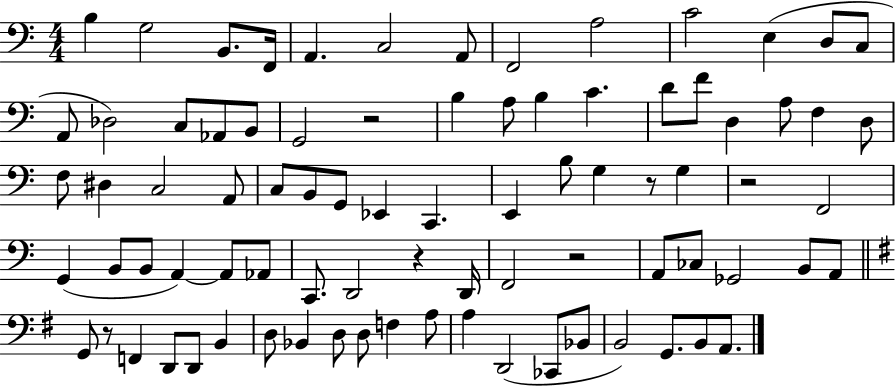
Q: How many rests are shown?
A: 6